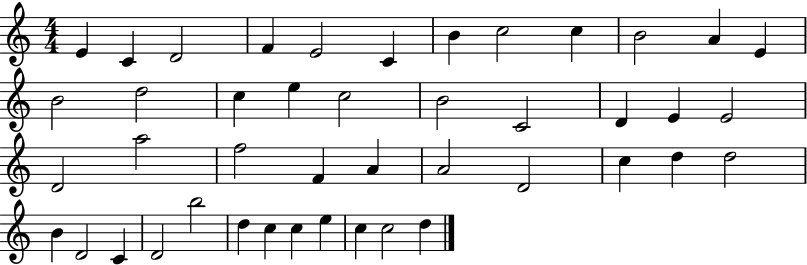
E4/q C4/q D4/h F4/q E4/h C4/q B4/q C5/h C5/q B4/h A4/q E4/q B4/h D5/h C5/q E5/q C5/h B4/h C4/h D4/q E4/q E4/h D4/h A5/h F5/h F4/q A4/q A4/h D4/h C5/q D5/q D5/h B4/q D4/h C4/q D4/h B5/h D5/q C5/q C5/q E5/q C5/q C5/h D5/q